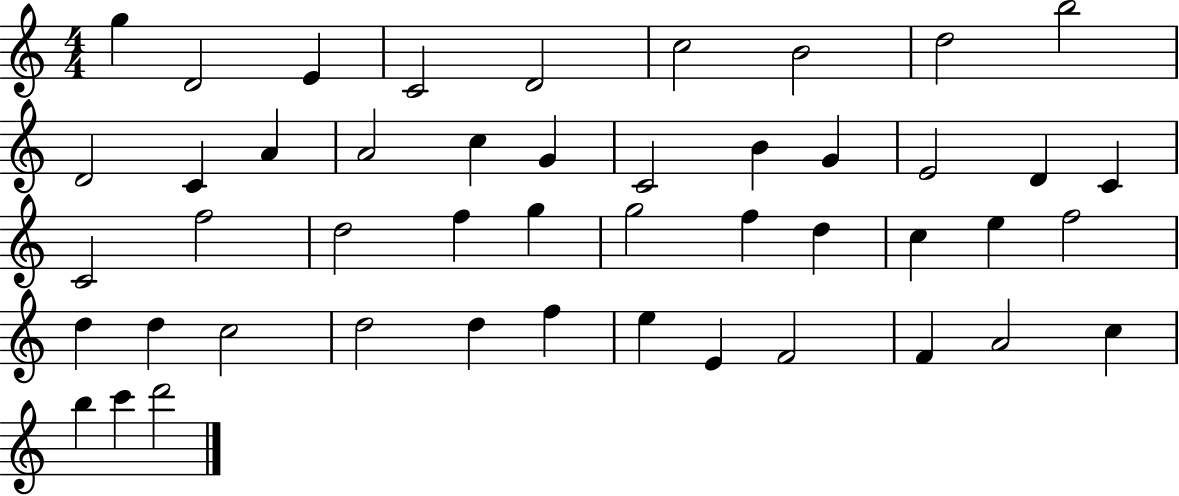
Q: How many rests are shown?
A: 0